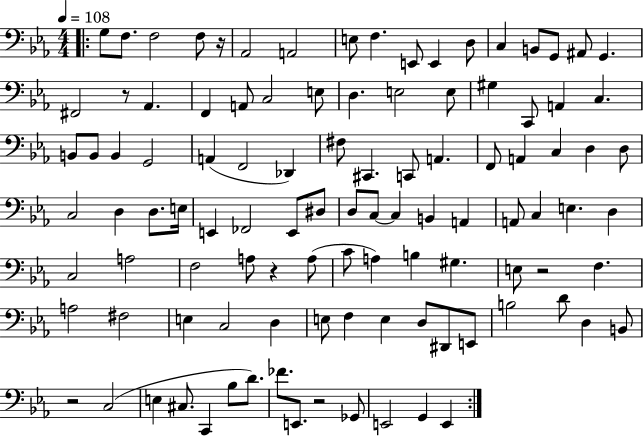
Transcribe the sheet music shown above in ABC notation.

X:1
T:
M:4/4
L:1/8
Q:1/4=108
K:Eb clef=bass
|: G, F,3/2 F,4 F, z/2 | A,,4 =A,,4 | =E, F,3 =E,, =E,,2 D, | C,2 =B,, G,, ^A,, G,,3 |
^F,,4 z A,,3 | F,,2 =A,, C,4 =E, | D,3 =E,4 =E, | ^G,2 C,, =A,,2 C,3 |
=B,, =B,, =B,,2 G,,4 | (=A,,2 F,,4 _D,,2) | ^F, ^C,,3 =C,, =A,,3 | F,, =A,,2 C,2 D,2 D, |
C,4 D,2 D,3/2 =E,/2 | =E,,2 _F,,4 =E,, ^D, | D, C,- C,2 =B,,2 =A,,2 | =A,, C,2 =E,3 D,2 |
C,4 =A,4 | F,4 =A, z2 (=A, | C =A,2) =B,2 ^G,3 | =E, z4 F,3 |
=A,4 ^F,4 | =E,2 C,4 D,2 | =E, F,2 =E,2 D, ^D,, =E,, | =B,4 D D,2 =B,, |
z4 (C,4 | =E,2 ^C,3/2 =C,,2 B, D3/2) | _F3/2 =E,,3/2 z4 _G,, | =E,,4 G,,2 =E,,2 :|